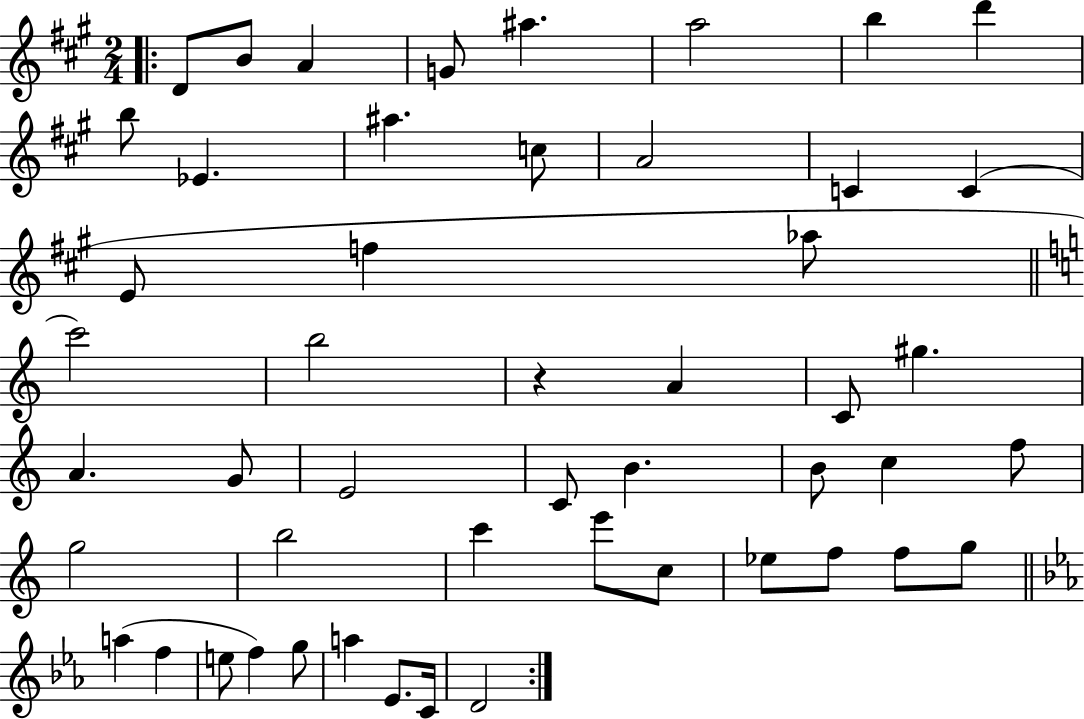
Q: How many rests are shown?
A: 1